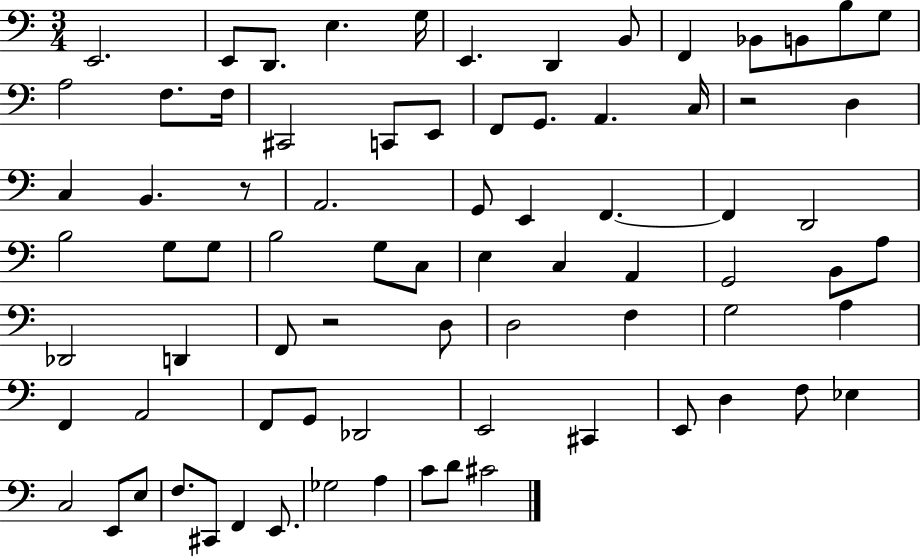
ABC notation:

X:1
T:
M:3/4
L:1/8
K:C clef=bass
E,,6 | E,, D,,3/2 E,3 G,/2 | E,,3 D,,2 B,, | F,,2 _B,, =B,, =B, G, |
A,4 F,3/2 F,/2 | ^C,,4 =C,, E,, | F,, G,,3/2 A,,3 C,/2 | z4 D,2 |
C,2 B,,3 z | A,,6 | G,, E,,2 F,,3- | F,,2 D,,4 |
B,4 G, G, | B,4 G, C, | E,2 C,2 A,,2 | G,,4 B,, A, |
_D,,4 =D,,2 | F,, z4 D, | D,4 F,2 | G,4 A,2 |
F,,2 A,,4 | F,, G,, _D,,4 | E,,4 ^C,,2 | E,, D,2 F, _E,2 |
C,4 E,, E, | F,3/2 ^C,, F,,2 E,,3/2 | _G,4 A,2 | C D ^C4 |]